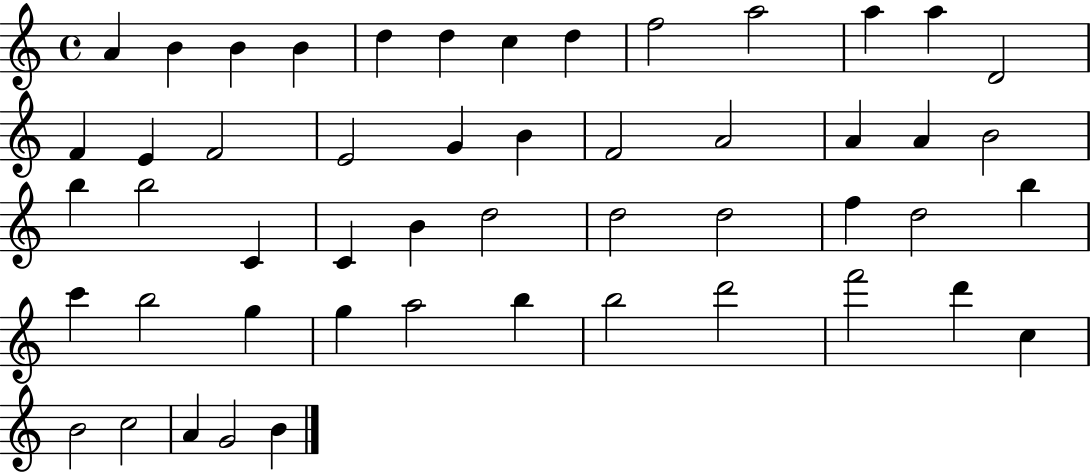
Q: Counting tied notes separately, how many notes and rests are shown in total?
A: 51